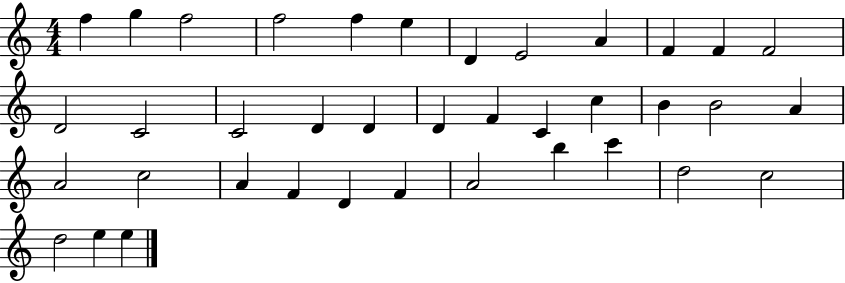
X:1
T:
M:4/4
L:1/8
K:C
f2 g2 f4 | f4 f2 e2 | D2 E4 A2 | F2 F2 F4 |
D4 C4 | C4 D2 D2 | D2 F2 C2 c2 | B2 B4 A2 |
A4 c4 | A2 F2 D2 F2 | A4 b2 c'2 | d4 c4 |
d4 e2 e2 |]